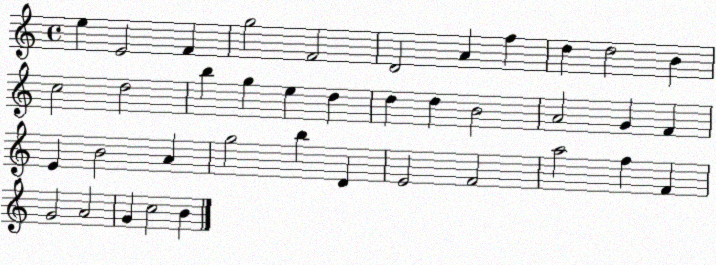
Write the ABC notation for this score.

X:1
T:
M:C
L:1/8
K:C
e2 E4 F2 | g4 F4 | D4 A2 f2 | d2 d4 B2 |
c4 d4 | b2 g2 e2 d2 | d2 d2 B4 | A4 G2 F2 |
E2 B4 A2 | g4 b2 D2 | E4 F4 | a4 f2 F2 |
G4 A4 | G2 c4 B2 |]